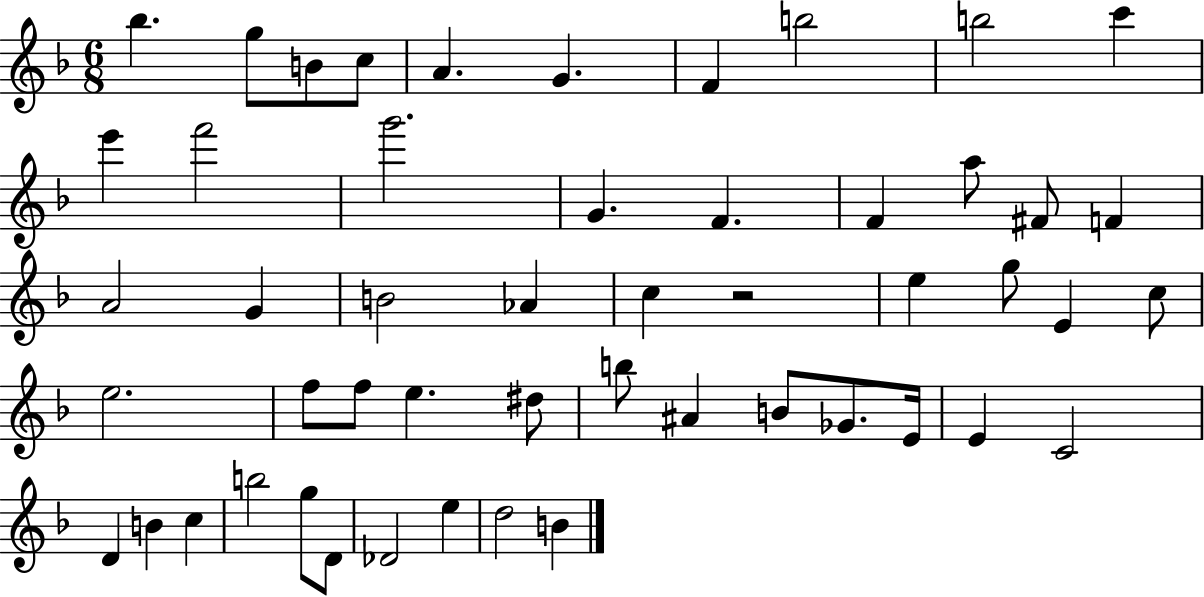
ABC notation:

X:1
T:
M:6/8
L:1/8
K:F
b3 g =B c | A3 G3 | F2 =b4 | =b4 c'2 |
e'2 f'4 | g'6 | G3 F3 | F2 a ^F =F2 |
A4 G2 | =B4 _A2 | c2 z4 | e2 g E2 c |
e6 | f f e3 ^d | =b ^A2 =B _G3/2 E/2 | E2 C4 |
D2 =B2 c2 | =b4 g D | _D4 e2 | d4 =B2 |]